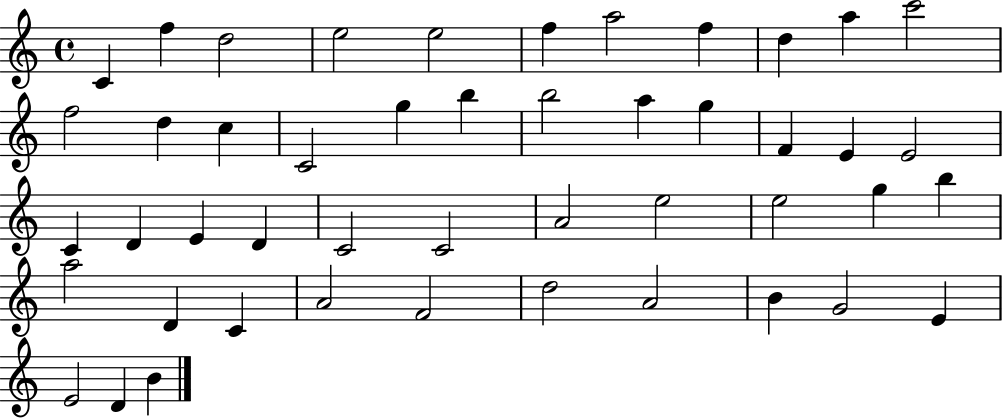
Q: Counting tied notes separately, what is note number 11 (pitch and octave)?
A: C6